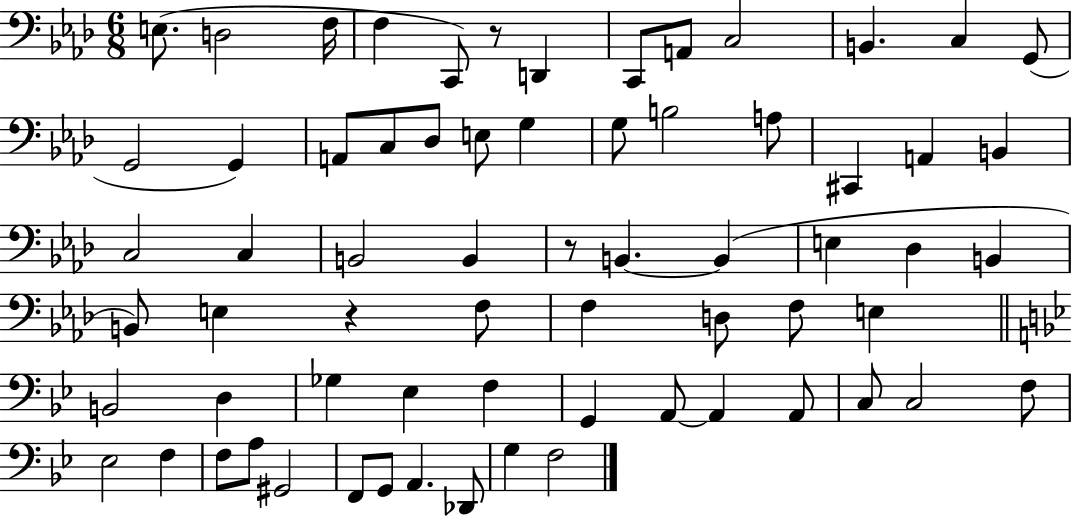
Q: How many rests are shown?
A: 3